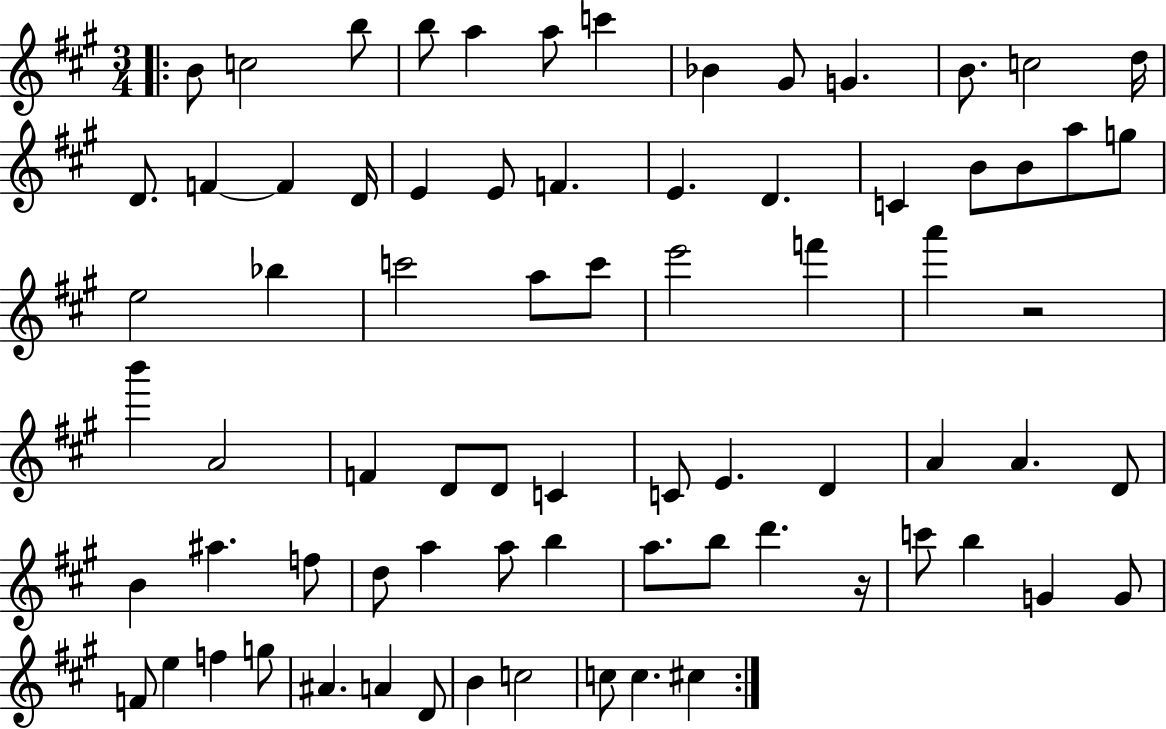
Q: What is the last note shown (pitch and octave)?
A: C#5